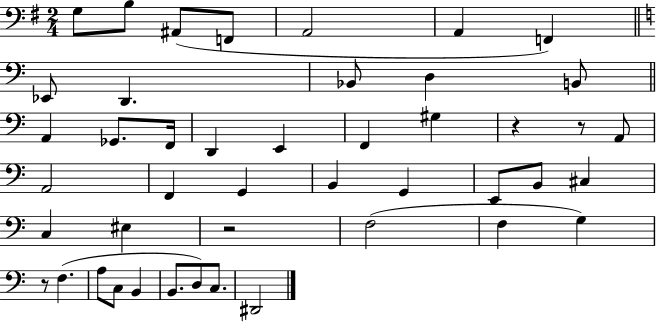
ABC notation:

X:1
T:
M:2/4
L:1/8
K:G clef=bass
G, B, (^A,, =F,, | A,,4 | A,,2 =F,,2) ||
K:C clef=bass
_E,, D,,3 | _B,, D,2 =B,, ||
K:C clef=bass
A,,2 _G,,3/2 F,,/2 | D,,2 E,,2 | F,,2 ^G,2 | z2 z A,, |
A,,4 | F,,2 G,,2 | B,,2 G,,2 | E,, B,, ^C,2 |
C,2 ^E,2 | z4 | (F,4 | F,2 G,2) |
z (F,3 | A, C, B,,2 | B,,3/2 D,) C,3/2 | ^D,,4 |]